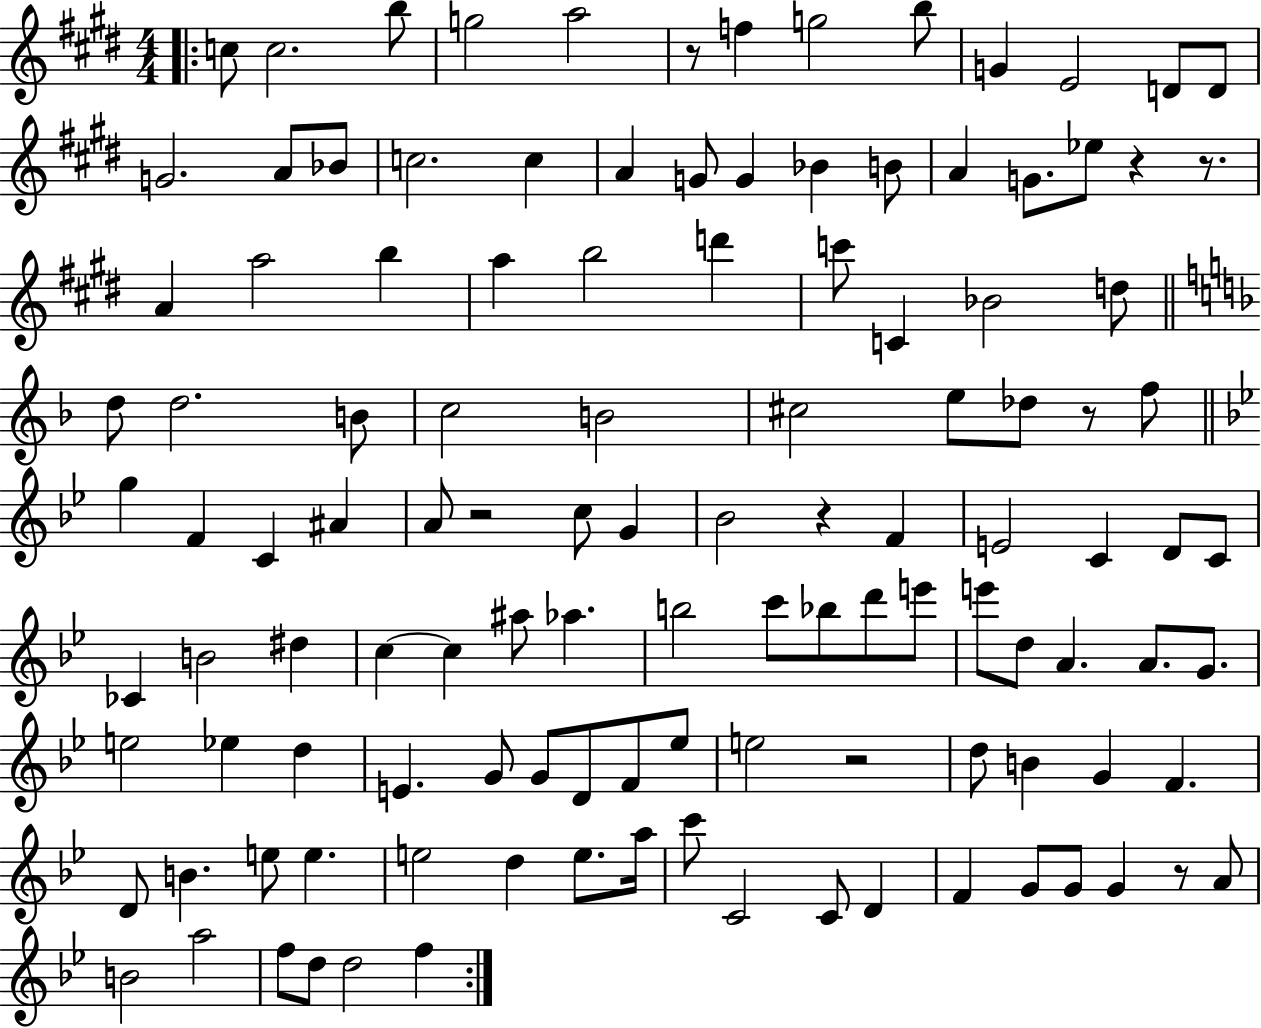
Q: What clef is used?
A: treble